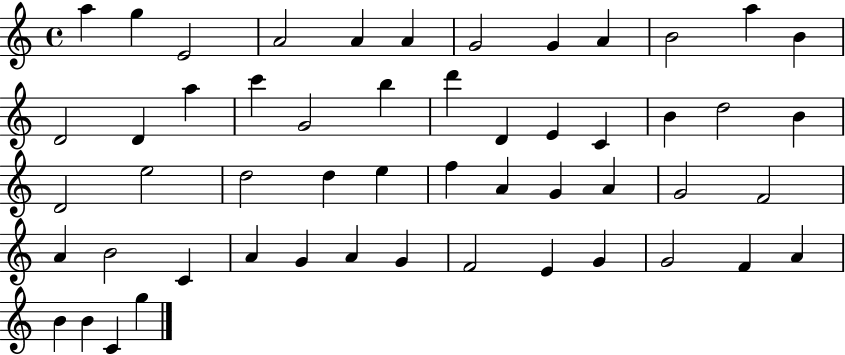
A5/q G5/q E4/h A4/h A4/q A4/q G4/h G4/q A4/q B4/h A5/q B4/q D4/h D4/q A5/q C6/q G4/h B5/q D6/q D4/q E4/q C4/q B4/q D5/h B4/q D4/h E5/h D5/h D5/q E5/q F5/q A4/q G4/q A4/q G4/h F4/h A4/q B4/h C4/q A4/q G4/q A4/q G4/q F4/h E4/q G4/q G4/h F4/q A4/q B4/q B4/q C4/q G5/q